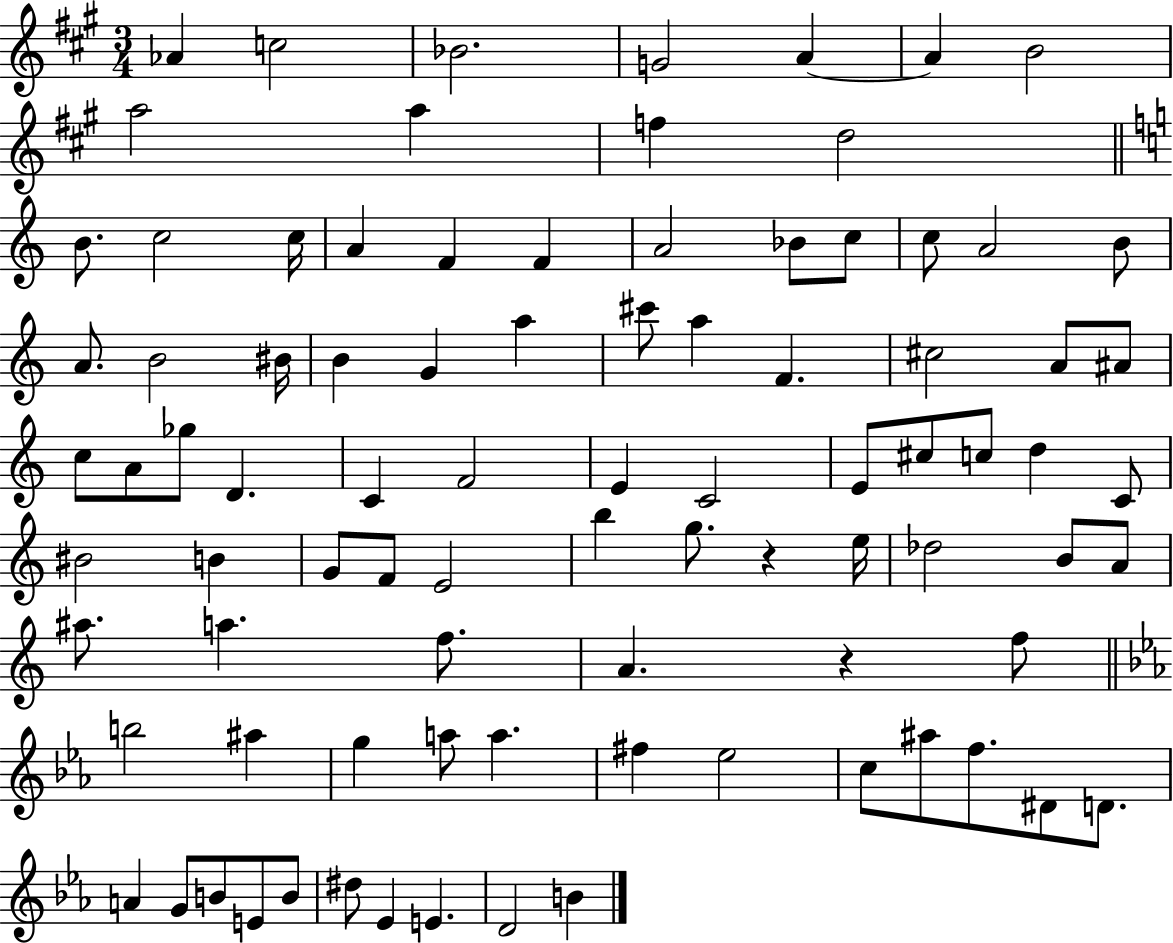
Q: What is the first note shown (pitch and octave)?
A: Ab4